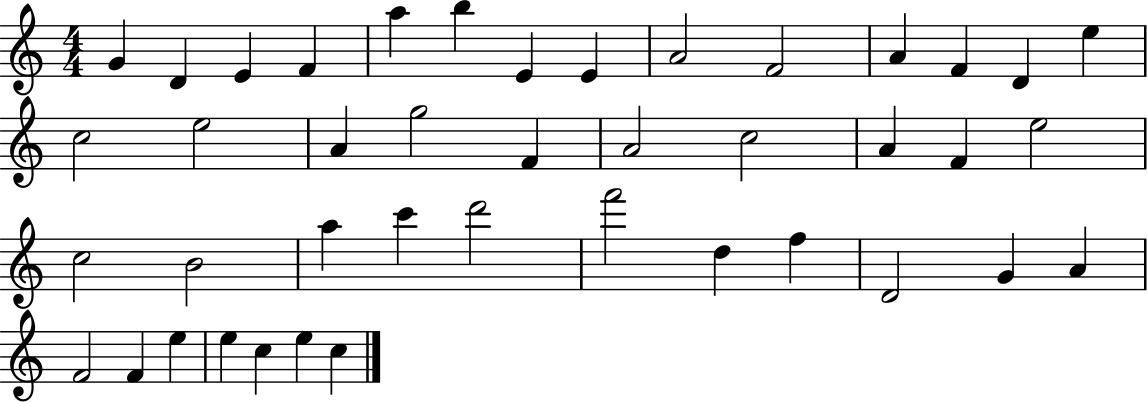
{
  \clef treble
  \numericTimeSignature
  \time 4/4
  \key c \major
  g'4 d'4 e'4 f'4 | a''4 b''4 e'4 e'4 | a'2 f'2 | a'4 f'4 d'4 e''4 | \break c''2 e''2 | a'4 g''2 f'4 | a'2 c''2 | a'4 f'4 e''2 | \break c''2 b'2 | a''4 c'''4 d'''2 | f'''2 d''4 f''4 | d'2 g'4 a'4 | \break f'2 f'4 e''4 | e''4 c''4 e''4 c''4 | \bar "|."
}